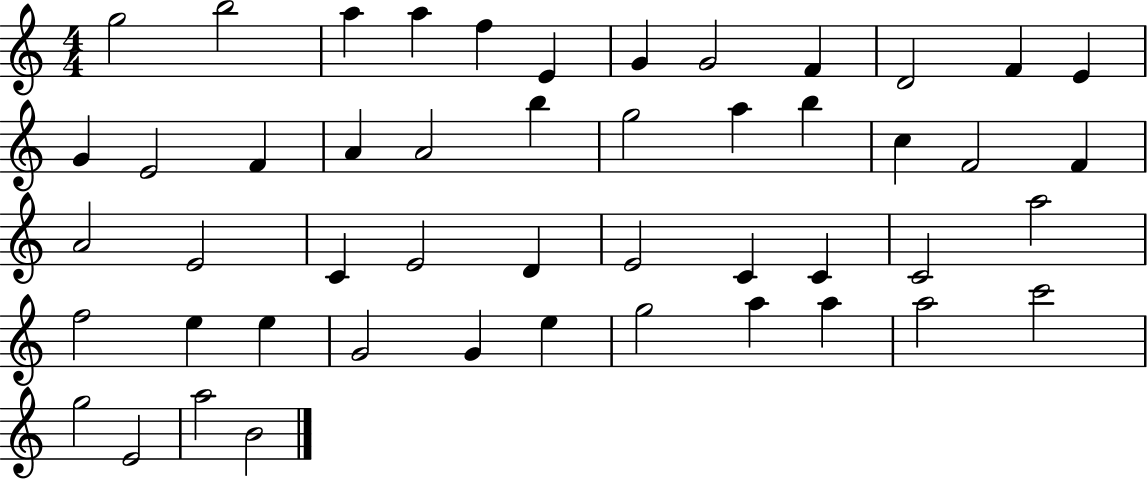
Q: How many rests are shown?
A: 0